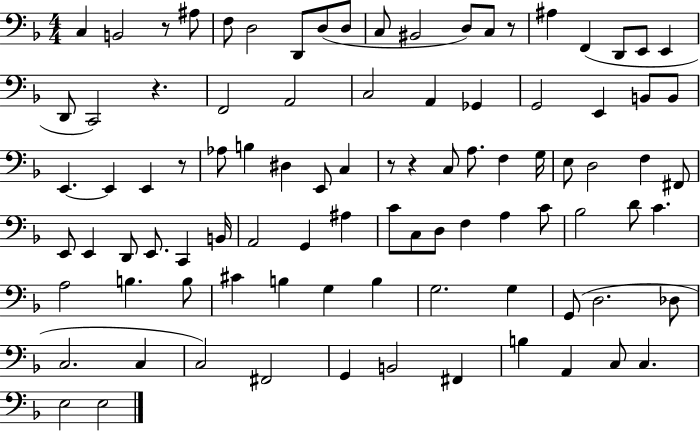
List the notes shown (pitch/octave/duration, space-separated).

C3/q B2/h R/e A#3/e F3/e D3/h D2/e D3/e D3/e C3/e B#2/h D3/e C3/e R/e A#3/q F2/q D2/e E2/e E2/q D2/e C2/h R/q. F2/h A2/h C3/h A2/q Gb2/q G2/h E2/q B2/e B2/e E2/q. E2/q E2/q R/e Ab3/e B3/q D#3/q E2/e C3/q R/e R/q C3/e A3/e. F3/q G3/s E3/e D3/h F3/q F#2/e E2/e E2/q D2/e E2/e. C2/q B2/s A2/h G2/q A#3/q C4/e C3/e D3/e F3/q A3/q C4/e Bb3/h D4/e C4/q. A3/h B3/q. B3/e C#4/q B3/q G3/q B3/q G3/h. G3/q G2/e D3/h. Db3/e C3/h. C3/q C3/h F#2/h G2/q B2/h F#2/q B3/q A2/q C3/e C3/q. E3/h E3/h